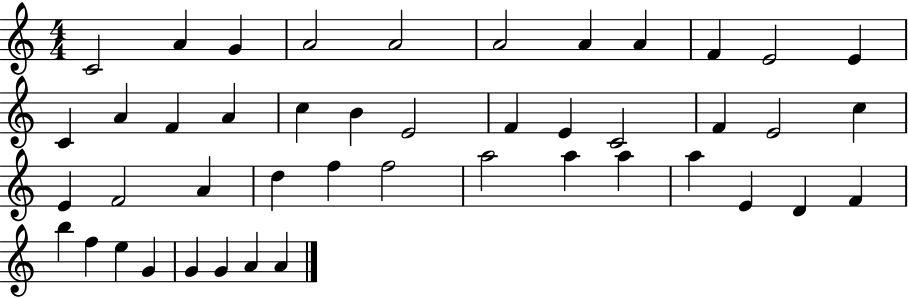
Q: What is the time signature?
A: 4/4